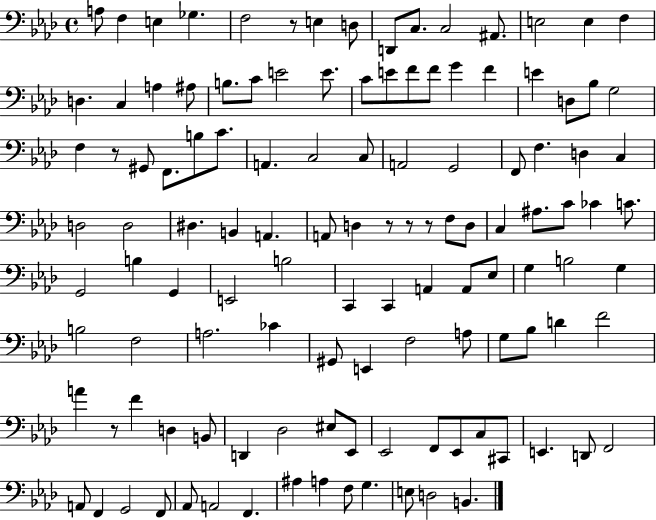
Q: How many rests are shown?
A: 6